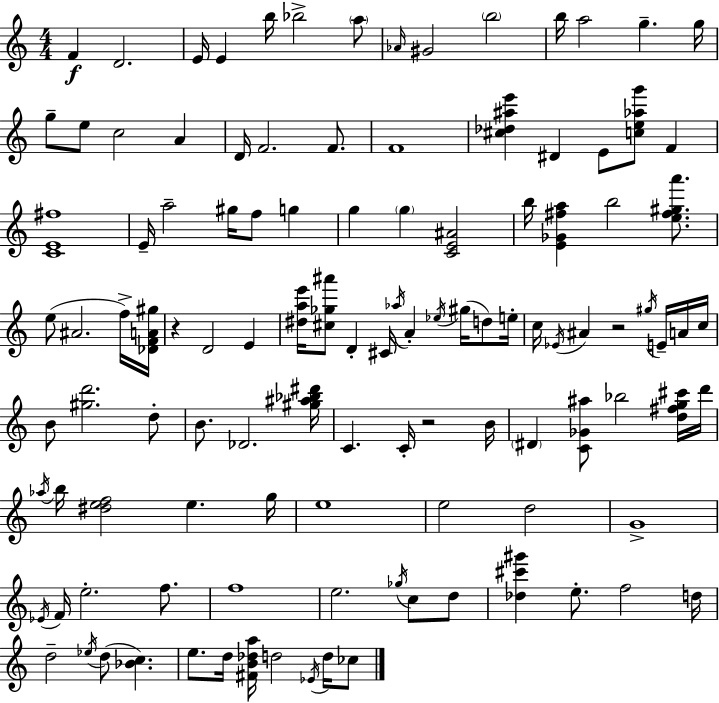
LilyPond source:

{
  \clef treble
  \numericTimeSignature
  \time 4/4
  \key c \major
  f'4\f d'2. | e'16 e'4 b''16 bes''2-> \parenthesize a''8 | \grace { aes'16 } gis'2 \parenthesize b''2 | b''16 a''2 g''4.-- g''16 | \break g''8-- e''8 c''2 a'4 | d'16 f'2. f'8. | f'1 | <cis'' des'' ais'' e'''>4 dis'4 e'8 <c'' e'' aes'' g'''>8 f'4 | \break <c' e' fis''>1 | e'16-- a''2-- gis''16 f''8 g''4 | g''4 \parenthesize g''4 <c' e' ais'>2 | b''16 <e' ges' fis'' a''>4 b''2 <e'' fis'' gis'' a'''>8. | \break e''8( ais'2. f''16->) <des' f' a' gis''>16 | r4 d'2 e'4 | <dis'' a'' e'''>16 <cis'' ges'' ais'''>8 d'4-. cis'16 \acciaccatura { aes''16 } a'4-. \acciaccatura { ees''16 }( gis''16 d''8) e''16-. | c''16 \acciaccatura { ees'16 } ais'4 r2 \acciaccatura { gis''16 } e'16-- a'16 c''16 | \break b'8 <gis'' d'''>2. d''8-. | b'8. des'2. <gis'' ais'' bes'' dis'''>16 | c'4. c'16-. r2 b'16 | \parenthesize dis'4 <c' ges' ais''>8 bes''2 <d'' fis'' g'' cis'''>16 d'''16 | \break \acciaccatura { aes''16 } b''16 <dis'' e'' f''>2 e''4. g''16 | e''1 | e''2 d''2 | g'1-> | \break \acciaccatura { ees'16 } f'16 e''2.-. f''8. | f''1 | e''2. \acciaccatura { ges''16 } c''8 d''8 | <des'' cis''' gis'''>4 e''8.-. f''2 d''16 | \break d''2-- \acciaccatura { ees''16 }( d''8 <bes' c''>4.) | e''8. d''16 <fis' b' des'' a''>16 d''2 \acciaccatura { ees'16 } d''16 ces''8 | \bar "|."
}